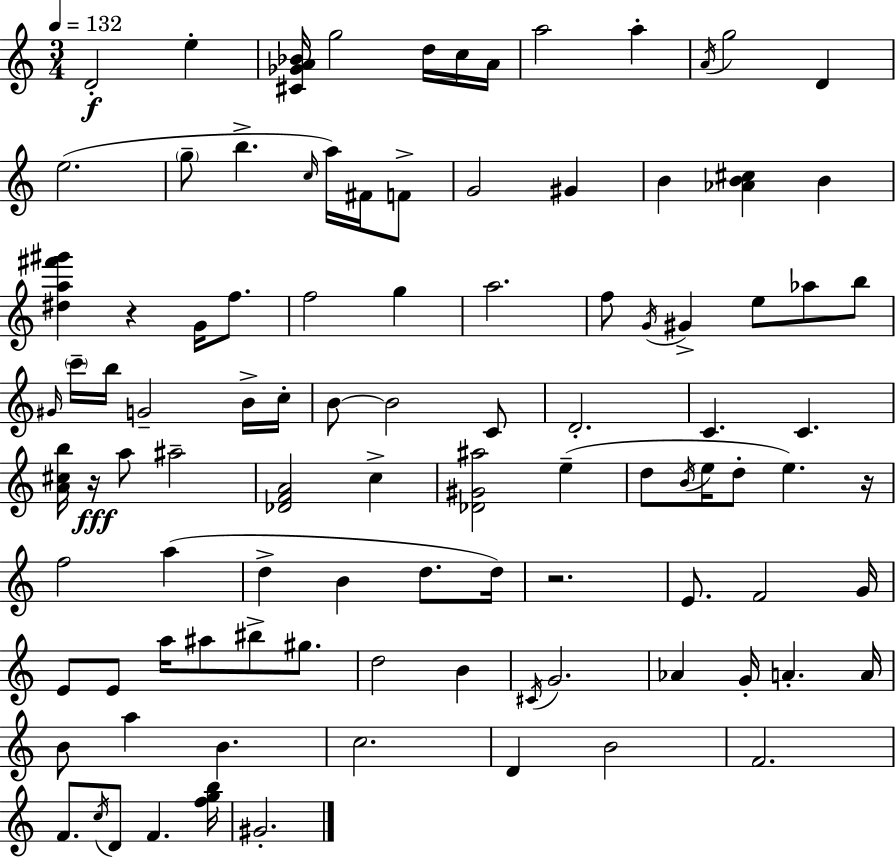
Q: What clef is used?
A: treble